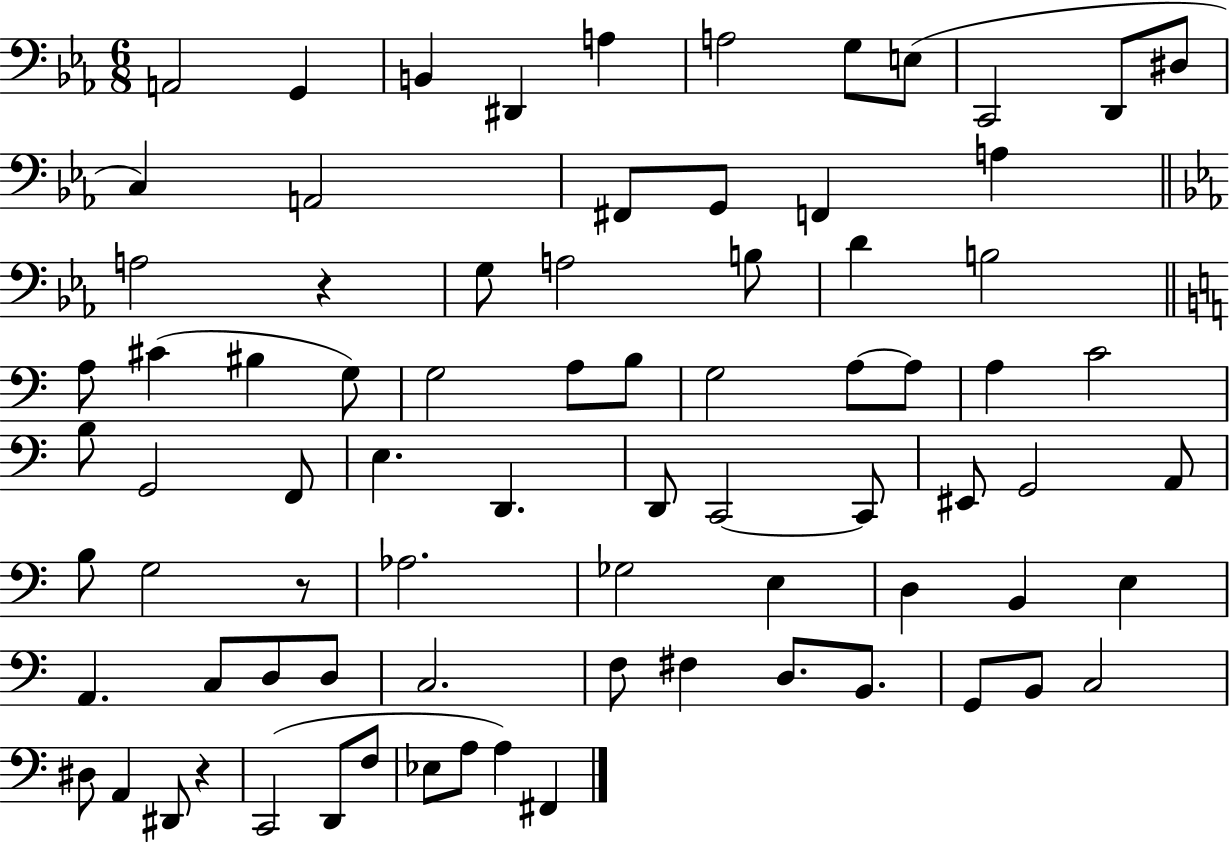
X:1
T:
M:6/8
L:1/8
K:Eb clef=bass
=A,,4 G,,2 | =B,,2 ^D,,2 =A,2 | =A,4 G, (=E, | C,,4 D,, ^D, |
C,2) =A,,4 | ^F,, G,, =F,,2 =A,2 ||
K:Cm clef=bass
=A,4 z2 | G, =A,4 =B, | D2 =B,4 ||
K:C clef=bass
A, (^C2 ^B,2 G,) | G,4 A, B, | G,4 A,- A, | A,2 C4 |
B, G,,4 F,, | E,3 D,,3 | D,, C,,4- C,, | ^E,, G,,4 A,, |
B, G,4 z | _A,6 | _G,4 E,2 | D,2 B,,2 E,2 |
A,,3 C, D, D, | C,6 | F, ^F,2 D,3/2 B,,3/2 | G,, B,, C,4 |
^D, A,,2 ^D,, z2 | (C,,4 D,, F, | _E, A, A,2) ^F,,2 |]